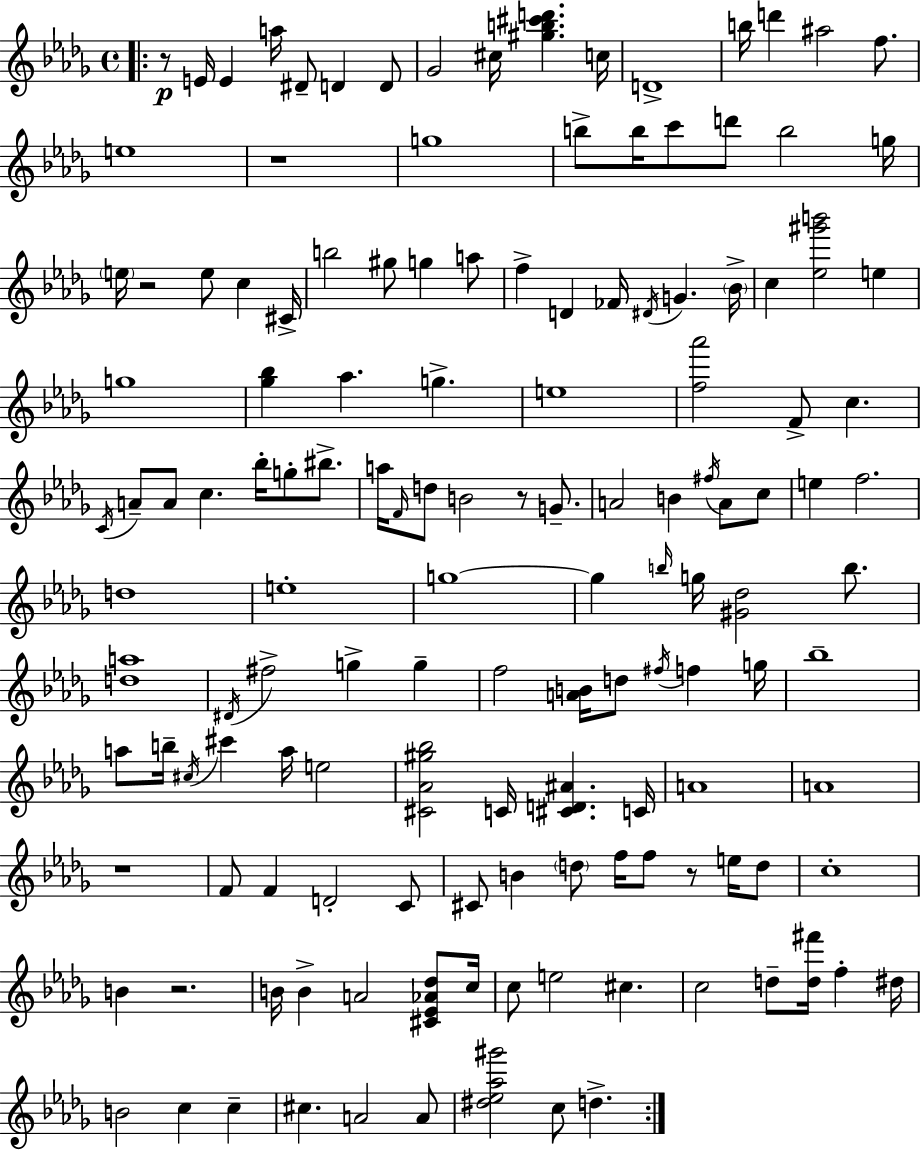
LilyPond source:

{
  \clef treble
  \time 4/4
  \defaultTimeSignature
  \key bes \minor
  \repeat volta 2 { \bar ".|:" r8\p e'16 e'4 a''16 dis'8-- d'4 d'8 | ges'2 cis''16 <gis'' b'' cis''' d'''>4. c''16 | d'1-> | b''16 d'''4 ais''2 f''8. | \break e''1 | r1 | g''1 | b''8-> b''16 c'''8 d'''8 b''2 g''16 | \break \parenthesize e''16 r2 e''8 c''4 cis'16-> | b''2 gis''8 g''4 a''8 | f''4-> d'4 fes'16 \acciaccatura { dis'16 } g'4. \parenthesize bes'16-> | c''4 <ees'' gis''' b'''>2 e''4 | \break g''1 | <ges'' bes''>4 aes''4. g''4.-> | e''1 | <f'' aes'''>2 f'8-> c''4. | \break \acciaccatura { c'16 } a'8-- a'8 c''4. bes''16-. g''8-. bis''8.-> | a''16 \grace { f'16 } d''8 b'2 r8 g'8.-- | a'2 b'4 \acciaccatura { fis''16 } a'8 c''8 | e''4 f''2. | \break d''1 | e''1-. | g''1~ | g''4 \grace { b''16 } g''16 <gis' des''>2 b''8. | \break <d'' a''>1 | \acciaccatura { dis'16 } fis''2-> g''4-> g''4-- | f''2 <a' b'>16 d''8 \acciaccatura { fis''16 } f''4 g''16 | bes''1-- | \break a''8 b''16-- \acciaccatura { cis''16 } cis'''4 a''16 e''2 | <cis' aes' gis'' bes''>2 c'16 <cis' d' ais'>4. c'16 | a'1 | a'1 | \break r1 | f'8 f'4 d'2-. c'8 | cis'8 b'4 \parenthesize d''8 f''16 f''8 r8 e''16 d''8 | c''1-. | \break b'4 r2. | b'16 b'4-> a'2 <cis' ees' aes' des''>8 c''16 | c''8 e''2 cis''4. | c''2 d''8-- <d'' fis'''>16 f''4-. dis''16 | \break b'2 c''4 c''4-- | cis''4. a'2 a'8 | <dis'' ees'' aes'' gis'''>2 c''8 d''4.-> | }
}